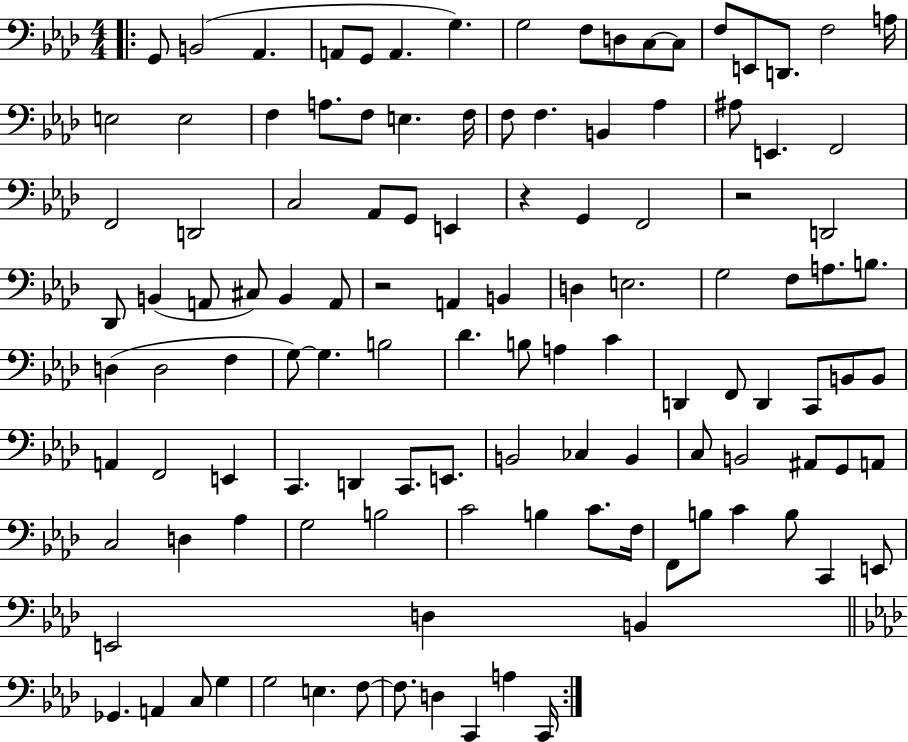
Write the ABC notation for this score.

X:1
T:
M:4/4
L:1/8
K:Ab clef=bass
|: G,, (=B,,4 A,,3 | =A,, G,, =A,,3 G,3) | G,4 F, =D, C,- C, | F, =E,, =D,,3/2 F,4 =A,/2 |
=E,4 =E,4 | F,2 =A,3/2 F, =E,3 F,/2 | F, F,3 =B,,2 A,2 | ^A, =E,,3 F,,4 |
F,,4 =D,,4 | C,4 A,, G,, =E,,2 | z2 G,,2 F,,4 | z4 =D,,4 |
D,, (=B,,2 =A,, ^C,) =B,,2 =A,, | z4 =A,,2 =B,,2 | =D,2 =E,6 | G,4 F, =A,3/2 =B,3/2 |
(=D,2 =D,4 F,2 | G,-) G,3 =B,4 | D3 =B, =A,2 C2 | =D,,2 F,, =D,,2 C,, =B,, =B,, |
=A,,2 F,,4 =E,,2 | C,,3 =D,,2 C,,3/2 =E,,3/2 | =B,,4 _C,2 =B,,2 | C, =B,,4 ^A,, G,, =A,, |
C,4 =D,2 A,2 | G,4 =B,4 | C4 =B,2 C3/2 F,/2 | F,, =B, C2 =B, C,,2 =E,, |
=E,,4 =D,2 =B,,2 ||
K:Fm clef=bass
_G,,3 =A,,2 C, =G,2 | G,4 =E,3 F,- | F,3/2 =D,2 C,,2 =A,2 C,,/2 :|